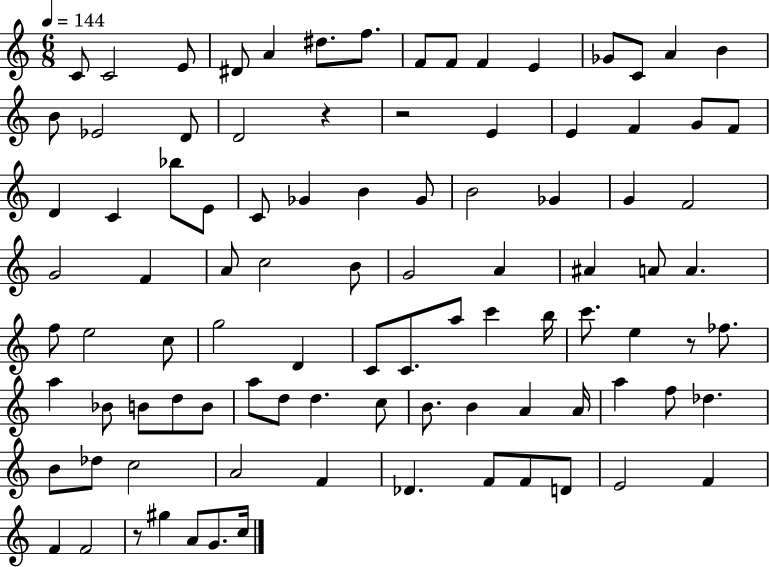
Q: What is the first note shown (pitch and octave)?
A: C4